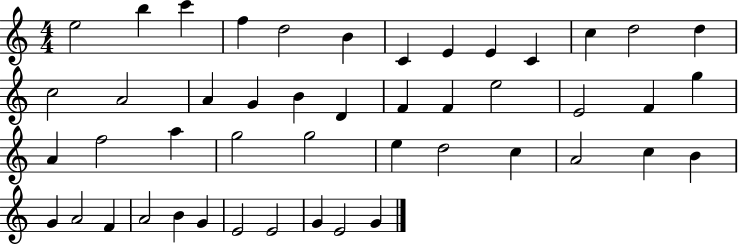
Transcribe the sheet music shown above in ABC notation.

X:1
T:
M:4/4
L:1/8
K:C
e4 b2 c'2 | f2 d4 B2 | C2 E2 E2 C2 | c2 d4 d2 |
c4 A4 | A2 G2 B2 D2 | F2 F2 e4 | E4 F2 g2 |
A2 f4 a2 | g4 g4 | e2 d4 c2 | A4 c2 B2 |
G2 A4 F2 | A4 B2 G2 | E4 E4 | G2 E4 G2 |]